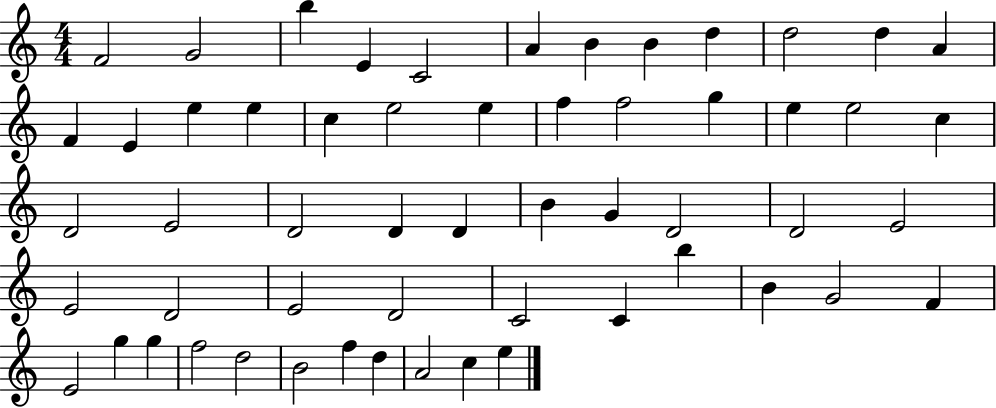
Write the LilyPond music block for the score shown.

{
  \clef treble
  \numericTimeSignature
  \time 4/4
  \key c \major
  f'2 g'2 | b''4 e'4 c'2 | a'4 b'4 b'4 d''4 | d''2 d''4 a'4 | \break f'4 e'4 e''4 e''4 | c''4 e''2 e''4 | f''4 f''2 g''4 | e''4 e''2 c''4 | \break d'2 e'2 | d'2 d'4 d'4 | b'4 g'4 d'2 | d'2 e'2 | \break e'2 d'2 | e'2 d'2 | c'2 c'4 b''4 | b'4 g'2 f'4 | \break e'2 g''4 g''4 | f''2 d''2 | b'2 f''4 d''4 | a'2 c''4 e''4 | \break \bar "|."
}